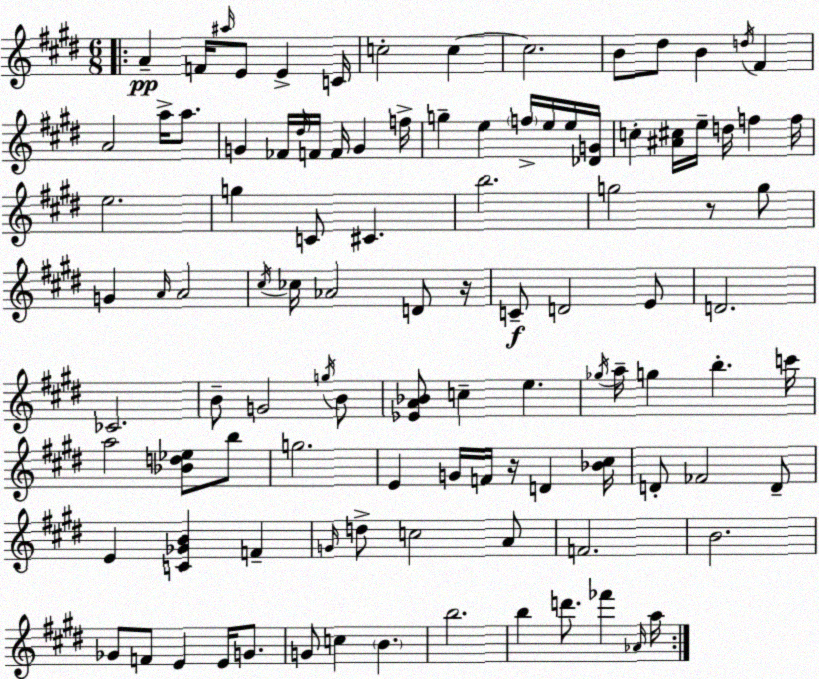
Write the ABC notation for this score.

X:1
T:
M:6/8
L:1/8
K:E
|: !pp!!tenuto!A2 =F/2 {^a/2} E !accent!E2 =C/2 | .=c4 =c2- | =c6 | B d B2 {/=d/2} F2 |
A4 !accent!a/2 a3/2 | =G2 _F/2 {d/2} =F/2 =F/2 =G2 !accent!=f/2 | !tenuto!=g2 e2 !accent!=f/2 e/2 e/2 [_D=G]/2 | .=c2 [^A^c]/2 !tenuto!e/2 =d/2 =f2 =f/2 |
e6 | =g2 =C ^C3 | b6 | =g4 z =g |
=G2 {A/2} A4 | {/c/2} _c/2 _A4 =D z/2 | !f!!tenuto!=C =D4 E | =D6 |
_C6 | !tenuto!B =G4 {/=g/2} B | [_EA_B] !tenuto!=c2 =e3 | {/_g/2} !tenuto!a/2 =g2 .b3 =c'/2 |
a4 [_B=d_e] =b | =g6 | E2 =G/2 =F/2 z/2 =D2 [_Bc]/2 | .=D _F4 !tenuto!=D |
E2 [=C_GB]2 !tenuto!=F2 | {=G/2} !accent!=d =c4 A | =F6 | B6 |
_G =F E2 E/2 =G3/2 | =G =c2 B3 | b6 | b2 =d'3/2 _f'2 {_A/2} =a/2 :|